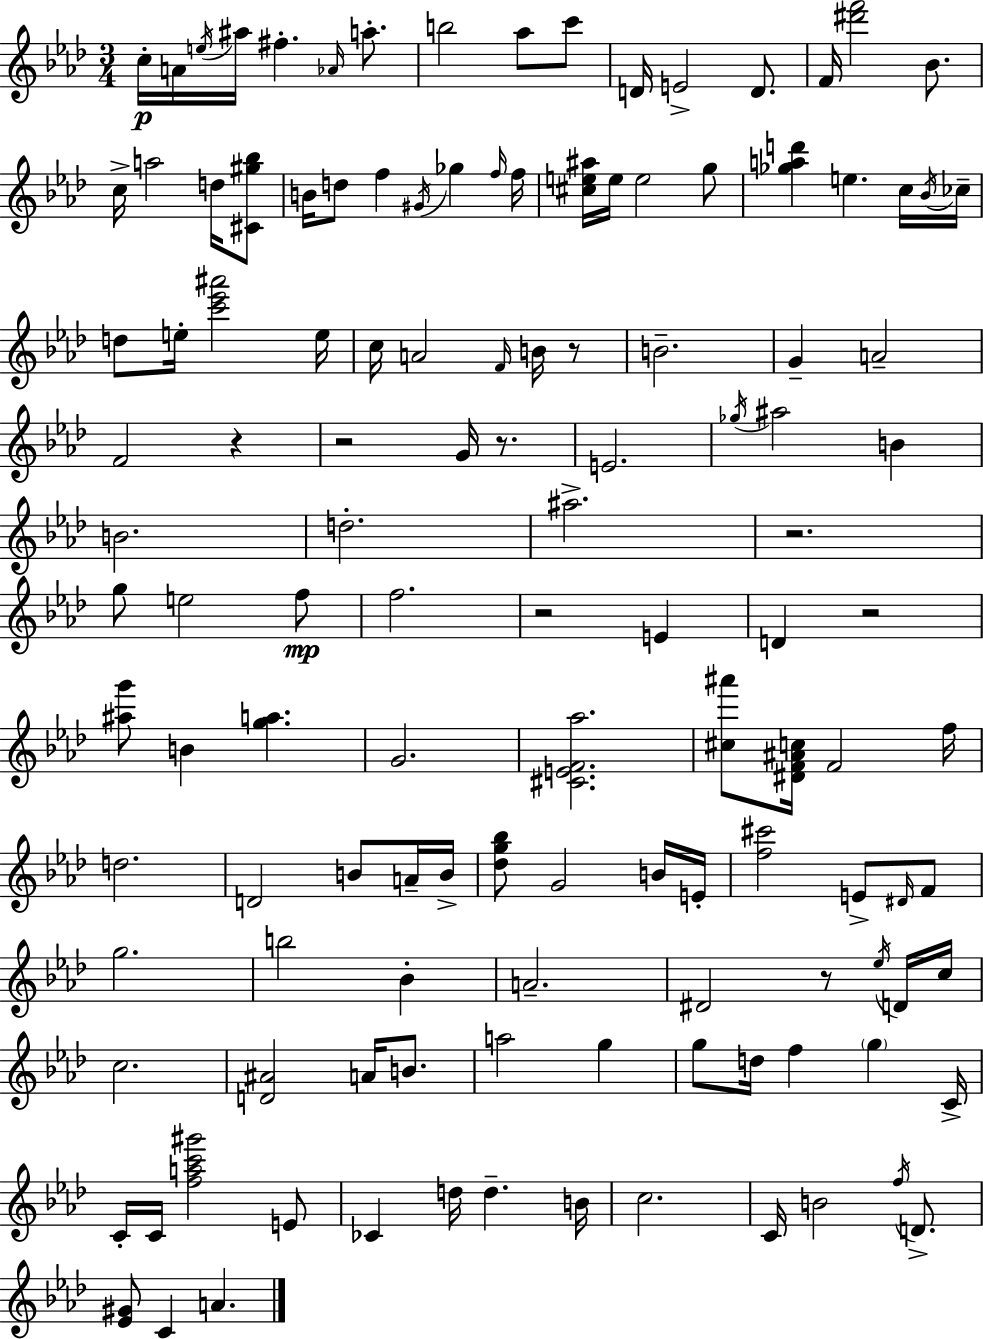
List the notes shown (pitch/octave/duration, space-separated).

C5/s A4/s {E5/s} A#5/s F#5/q. {Ab4/s} A5/e. B5/h Ab5/e C6/e D4/s E4/h D4/e. F4/s [D#6,F6]/h Bb4/e. C5/s A5/h D5/s [C#4,G#5,Bb5]/e B4/s D5/e F5/q {G#4/s} Gb5/q {F5/s} F5/s [C#5,E5,A#5]/s E5/s E5/h G5/e [Gb5,A5,D6]/q E5/q. C5/s {Bb4/s} Cb5/s D5/e E5/s [C6,Eb6,A#6]/h E5/s C5/s A4/h {F4/s} B4/s R/e B4/h. G4/q A4/h F4/h R/q R/h G4/s R/e. E4/h. {Gb5/s} A#5/h B4/q B4/h. D5/h. A#5/h. R/h. G5/e E5/h F5/e F5/h. R/h E4/q D4/q R/h [A#5,G6]/e B4/q [G5,A5]/q. G4/h. [C#4,E4,F4,Ab5]/h. [C#5,A#6]/e [D#4,F4,A#4,C5]/s F4/h F5/s D5/h. D4/h B4/e A4/s B4/s [Db5,G5,Bb5]/e G4/h B4/s E4/s [F5,C#6]/h E4/e {D#4/s} F4/e G5/h. B5/h Bb4/q A4/h. D#4/h R/e {Eb5/s} D4/s C5/s C5/h. [D4,A#4]/h A4/s B4/e. A5/h G5/q G5/e D5/s F5/q G5/q C4/s C4/s C4/s [F5,A5,C6,G#6]/h E4/e Cb4/q D5/s D5/q. B4/s C5/h. C4/s B4/h {F5/s} D4/e. [Eb4,G#4]/e C4/q A4/q.